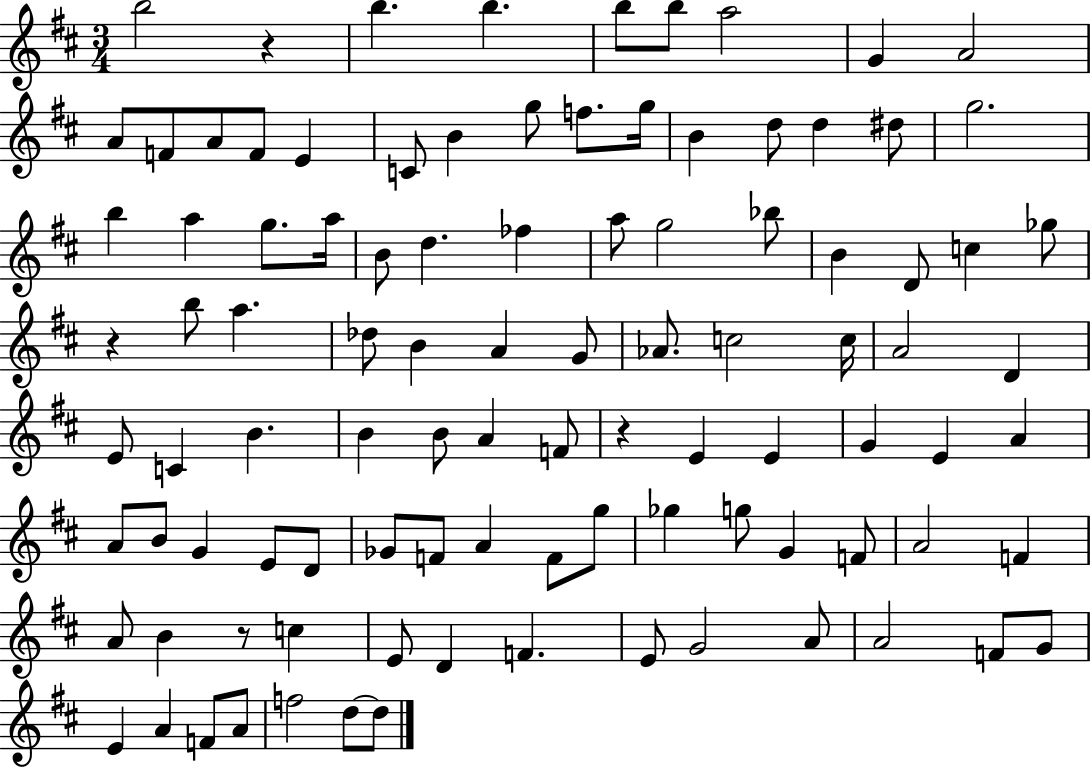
{
  \clef treble
  \numericTimeSignature
  \time 3/4
  \key d \major
  b''2 r4 | b''4. b''4. | b''8 b''8 a''2 | g'4 a'2 | \break a'8 f'8 a'8 f'8 e'4 | c'8 b'4 g''8 f''8. g''16 | b'4 d''8 d''4 dis''8 | g''2. | \break b''4 a''4 g''8. a''16 | b'8 d''4. fes''4 | a''8 g''2 bes''8 | b'4 d'8 c''4 ges''8 | \break r4 b''8 a''4. | des''8 b'4 a'4 g'8 | aes'8. c''2 c''16 | a'2 d'4 | \break e'8 c'4 b'4. | b'4 b'8 a'4 f'8 | r4 e'4 e'4 | g'4 e'4 a'4 | \break a'8 b'8 g'4 e'8 d'8 | ges'8 f'8 a'4 f'8 g''8 | ges''4 g''8 g'4 f'8 | a'2 f'4 | \break a'8 b'4 r8 c''4 | e'8 d'4 f'4. | e'8 g'2 a'8 | a'2 f'8 g'8 | \break e'4 a'4 f'8 a'8 | f''2 d''8~ d''8 | \bar "|."
}